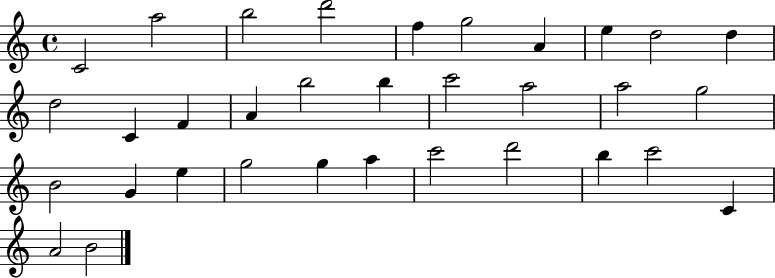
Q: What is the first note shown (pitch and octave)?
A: C4